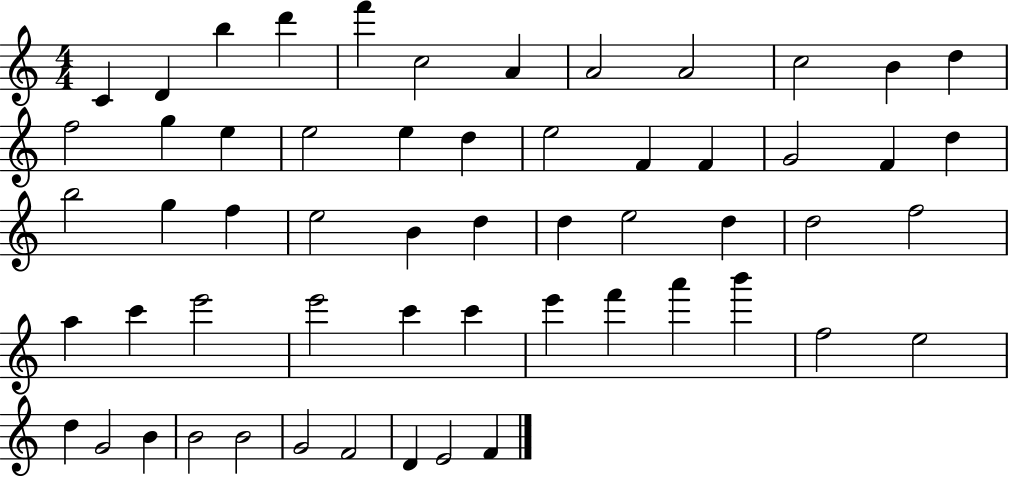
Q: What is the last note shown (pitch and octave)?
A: F4